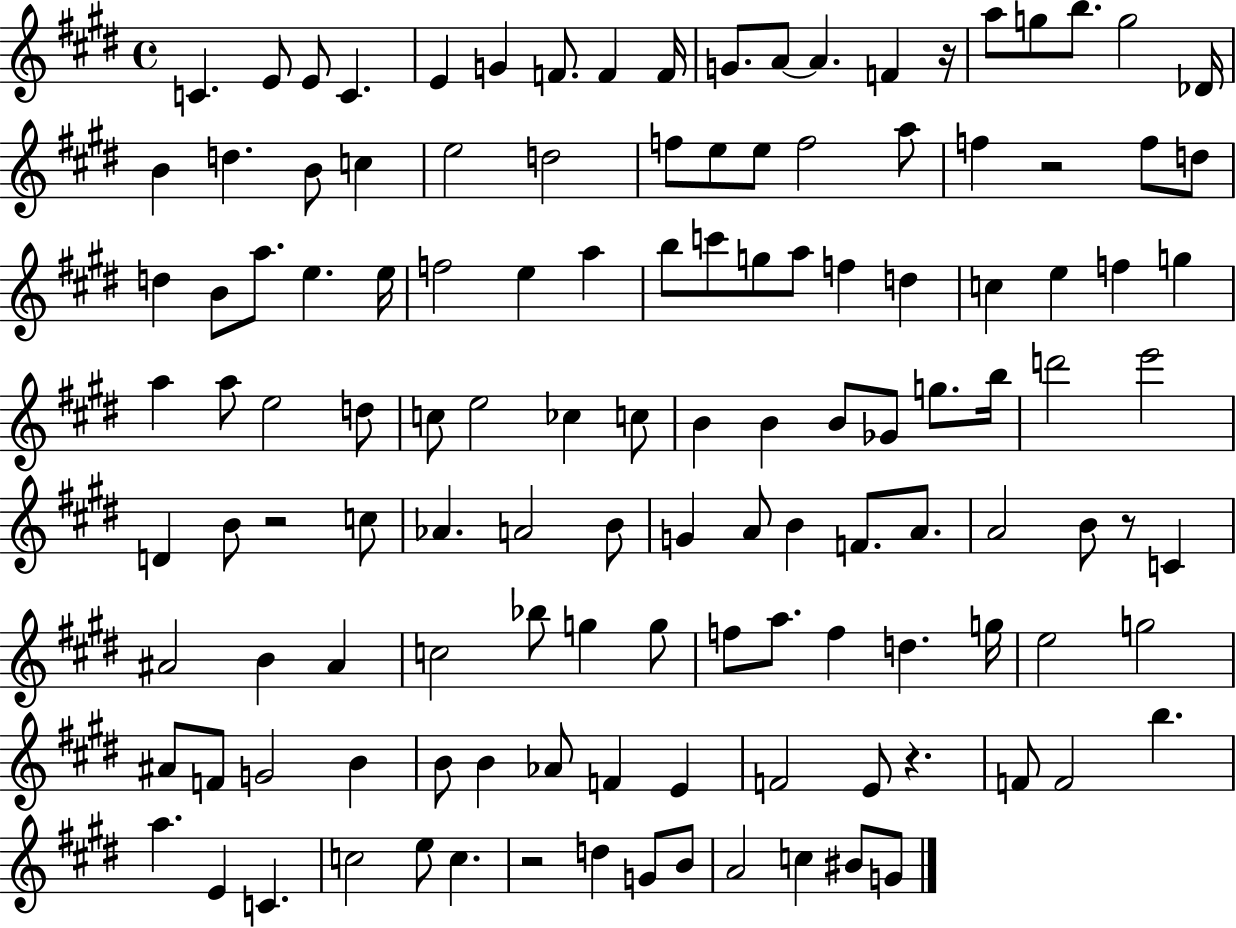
C4/q. E4/e E4/e C4/q. E4/q G4/q F4/e. F4/q F4/s G4/e. A4/e A4/q. F4/q R/s A5/e G5/e B5/e. G5/h Db4/s B4/q D5/q. B4/e C5/q E5/h D5/h F5/e E5/e E5/e F5/h A5/e F5/q R/h F5/e D5/e D5/q B4/e A5/e. E5/q. E5/s F5/h E5/q A5/q B5/e C6/e G5/e A5/e F5/q D5/q C5/q E5/q F5/q G5/q A5/q A5/e E5/h D5/e C5/e E5/h Cb5/q C5/e B4/q B4/q B4/e Gb4/e G5/e. B5/s D6/h E6/h D4/q B4/e R/h C5/e Ab4/q. A4/h B4/e G4/q A4/e B4/q F4/e. A4/e. A4/h B4/e R/e C4/q A#4/h B4/q A#4/q C5/h Bb5/e G5/q G5/e F5/e A5/e. F5/q D5/q. G5/s E5/h G5/h A#4/e F4/e G4/h B4/q B4/e B4/q Ab4/e F4/q E4/q F4/h E4/e R/q. F4/e F4/h B5/q. A5/q. E4/q C4/q. C5/h E5/e C5/q. R/h D5/q G4/e B4/e A4/h C5/q B#4/e G4/e